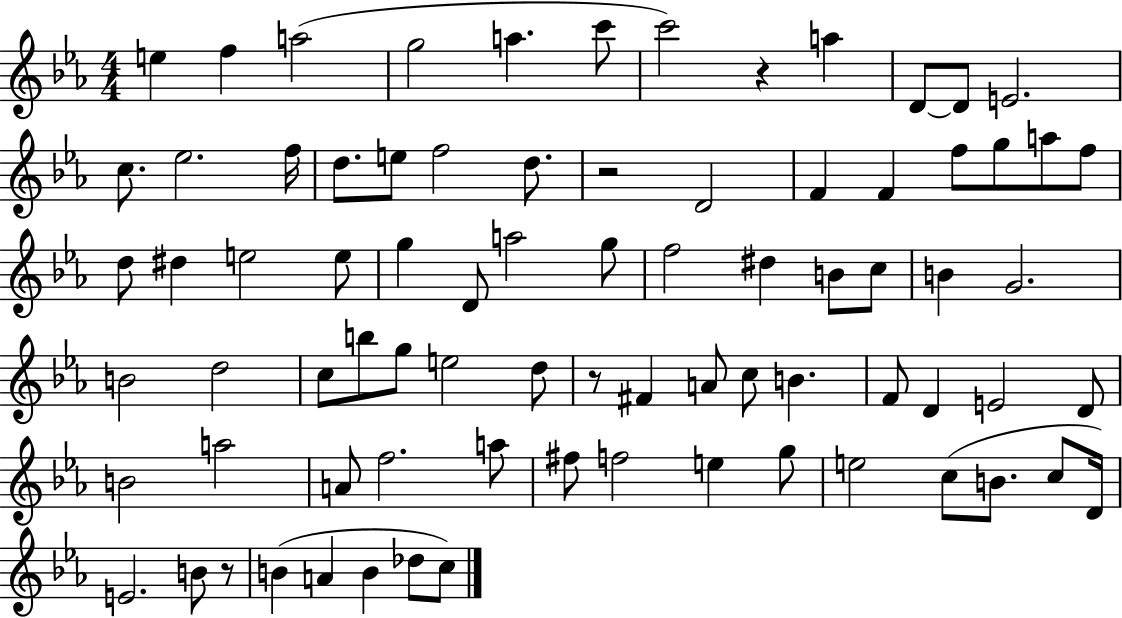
E5/q F5/q A5/h G5/h A5/q. C6/e C6/h R/q A5/q D4/e D4/e E4/h. C5/e. Eb5/h. F5/s D5/e. E5/e F5/h D5/e. R/h D4/h F4/q F4/q F5/e G5/e A5/e F5/e D5/e D#5/q E5/h E5/e G5/q D4/e A5/h G5/e F5/h D#5/q B4/e C5/e B4/q G4/h. B4/h D5/h C5/e B5/e G5/e E5/h D5/e R/e F#4/q A4/e C5/e B4/q. F4/e D4/q E4/h D4/e B4/h A5/h A4/e F5/h. A5/e F#5/e F5/h E5/q G5/e E5/h C5/e B4/e. C5/e D4/s E4/h. B4/e R/e B4/q A4/q B4/q Db5/e C5/e